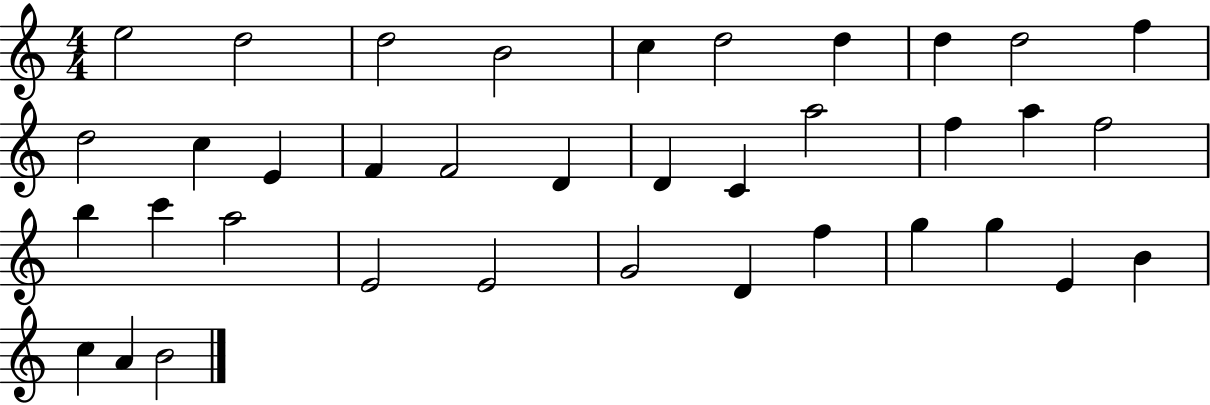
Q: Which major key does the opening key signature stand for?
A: C major